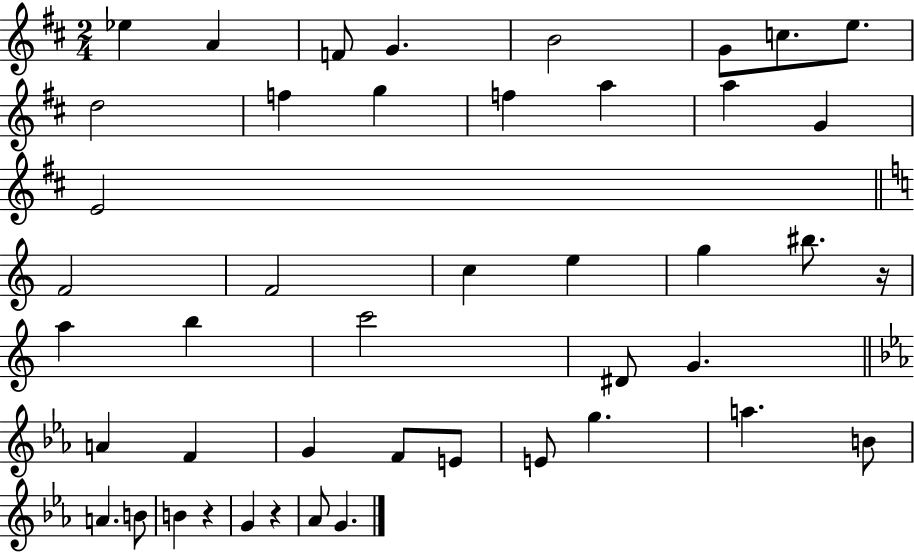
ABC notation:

X:1
T:
M:2/4
L:1/8
K:D
_e2 A2 | =F G3 | B4 | G =c3/2 e3/2 |
d4 | =f2 g2 | =f2 a2 | a2 G2 |
E4 ||
K:C
F4 | F4 | c2 e2 | g2 ^b3/2 z/2 |
a2 b2 | c'4 | ^D G3 ||
K:Cm
=A2 F2 | G2 F =E | =E g3 | =a3 =B |
=A3 =B | =B2 z2 | G2 z2 | A G3 |]